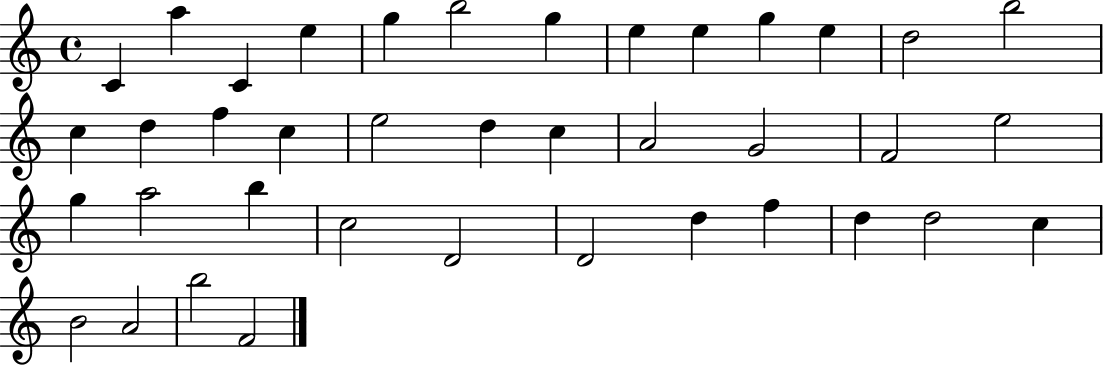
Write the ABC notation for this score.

X:1
T:
M:C
L:1/8
K:C
C2 a2 C2 e2 | g2 b4 g2 | e2 e2 g2 e2 | d4 b4 |
c2 d2 f2 c2 | e4 d2 c2 | A4 G4 | F4 e4 |
g2 a4 b2 | c4 D4 | D4 d2 f2 | d2 d4 c2 |
B4 A4 | b4 F4 |]